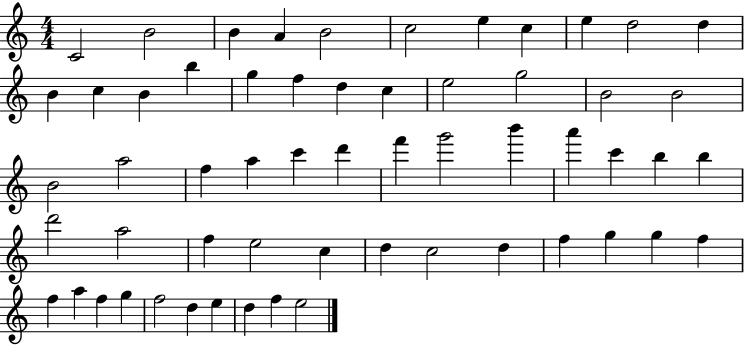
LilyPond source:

{
  \clef treble
  \numericTimeSignature
  \time 4/4
  \key c \major
  c'2 b'2 | b'4 a'4 b'2 | c''2 e''4 c''4 | e''4 d''2 d''4 | \break b'4 c''4 b'4 b''4 | g''4 f''4 d''4 c''4 | e''2 g''2 | b'2 b'2 | \break b'2 a''2 | f''4 a''4 c'''4 d'''4 | f'''4 g'''2 b'''4 | a'''4 c'''4 b''4 b''4 | \break d'''2 a''2 | f''4 e''2 c''4 | d''4 c''2 d''4 | f''4 g''4 g''4 f''4 | \break f''4 a''4 f''4 g''4 | f''2 d''4 e''4 | d''4 f''4 e''2 | \bar "|."
}